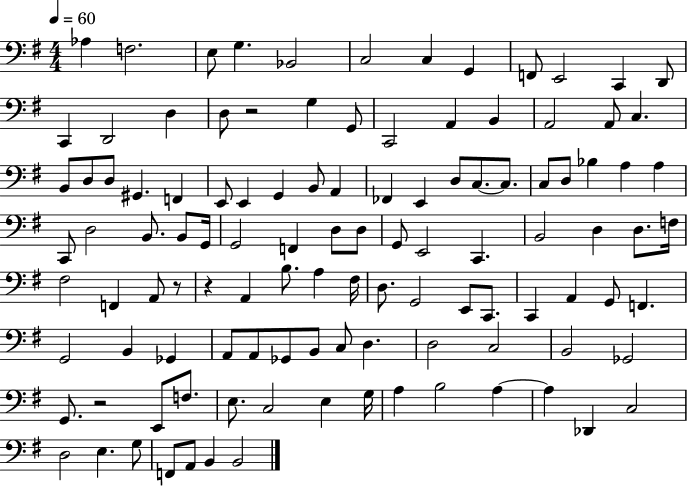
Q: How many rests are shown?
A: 4